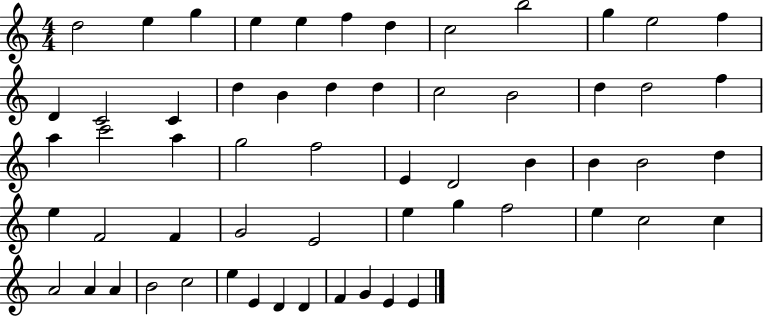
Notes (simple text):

D5/h E5/q G5/q E5/q E5/q F5/q D5/q C5/h B5/h G5/q E5/h F5/q D4/q C4/h C4/q D5/q B4/q D5/q D5/q C5/h B4/h D5/q D5/h F5/q A5/q C6/h A5/q G5/h F5/h E4/q D4/h B4/q B4/q B4/h D5/q E5/q F4/h F4/q G4/h E4/h E5/q G5/q F5/h E5/q C5/h C5/q A4/h A4/q A4/q B4/h C5/h E5/q E4/q D4/q D4/q F4/q G4/q E4/q E4/q